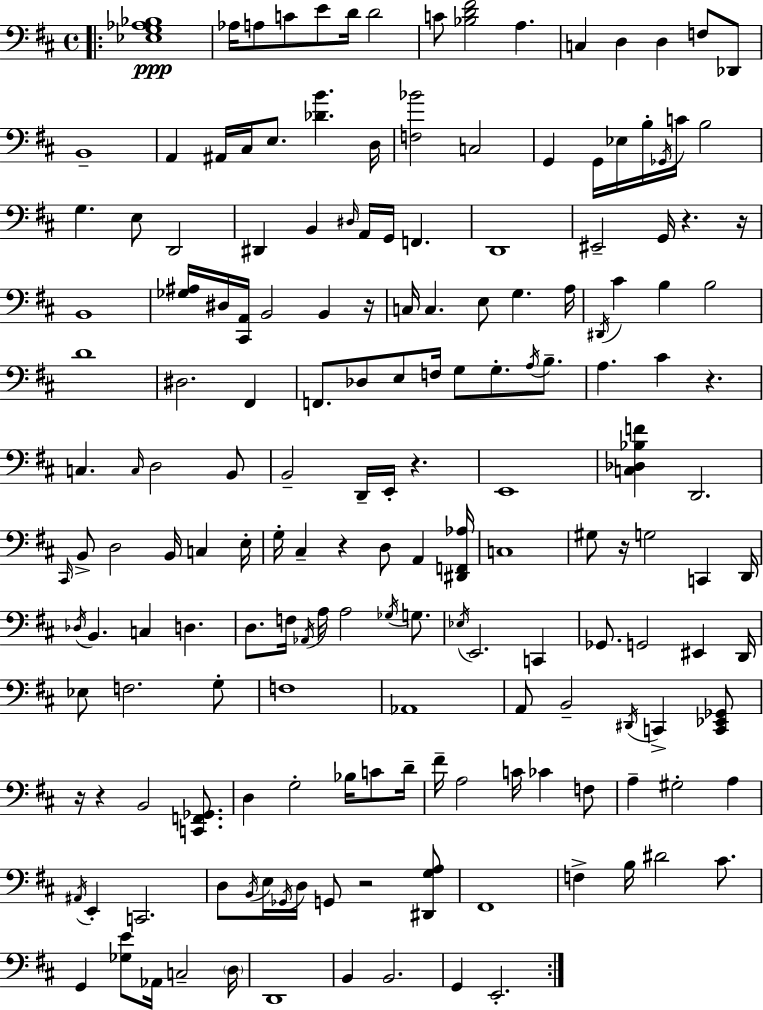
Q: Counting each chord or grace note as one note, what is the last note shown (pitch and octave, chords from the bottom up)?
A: E2